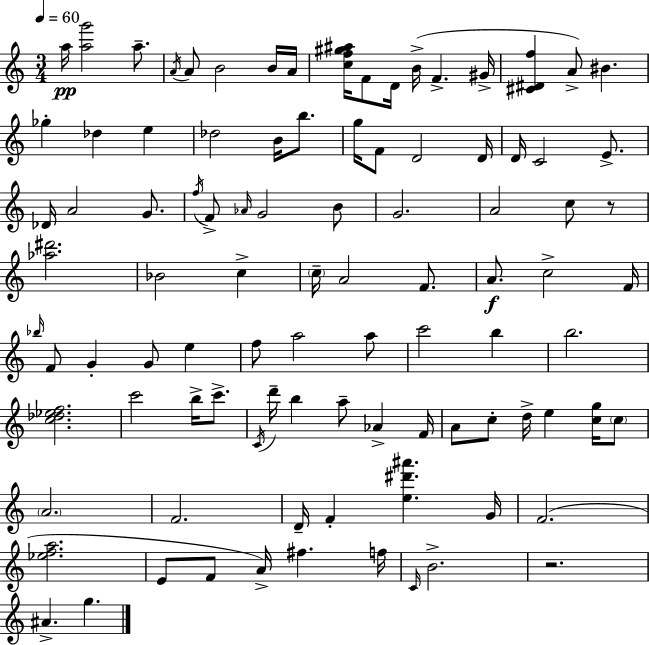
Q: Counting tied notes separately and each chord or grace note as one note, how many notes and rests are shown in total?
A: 96